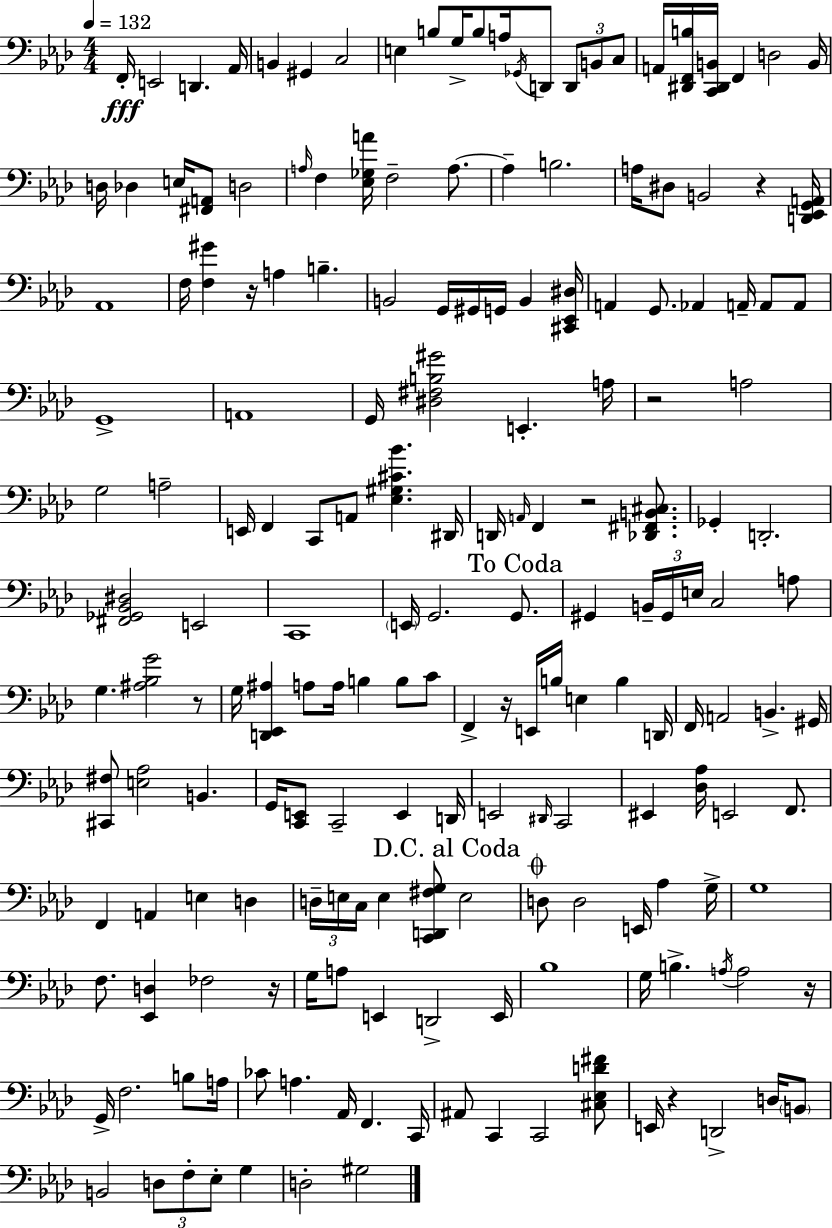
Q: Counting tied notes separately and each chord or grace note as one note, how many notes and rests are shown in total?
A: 185